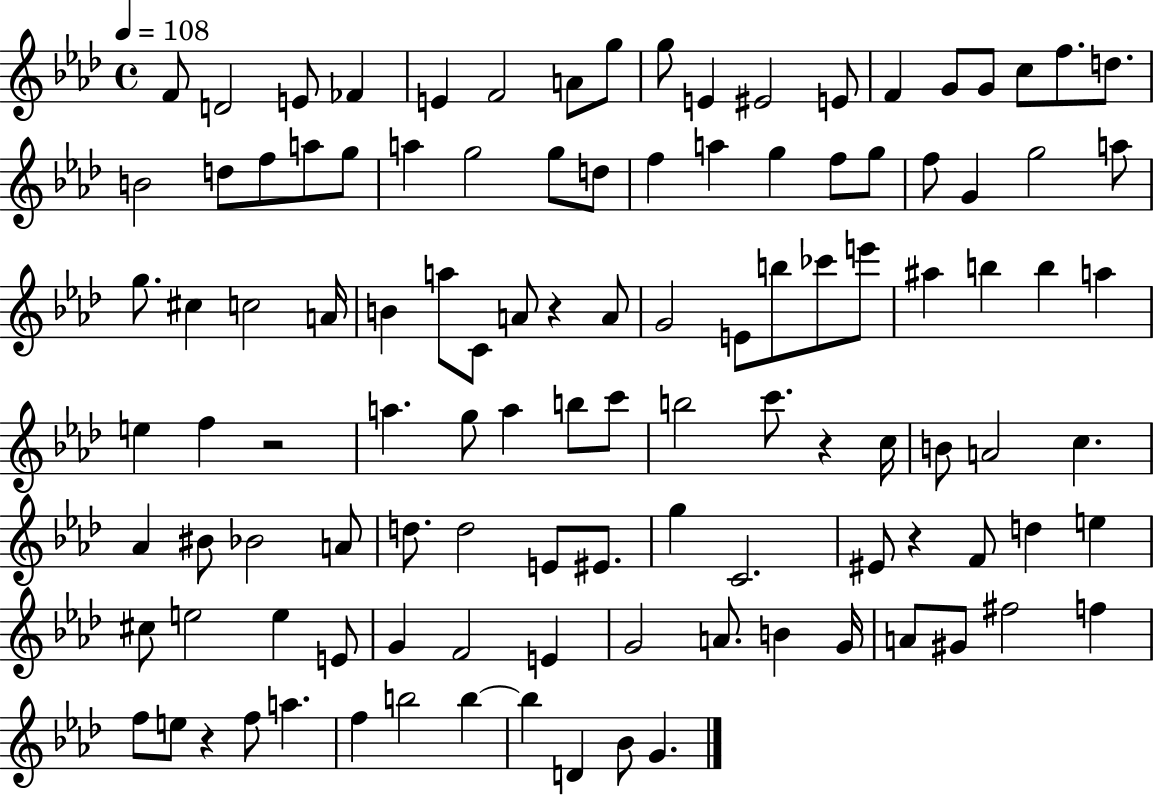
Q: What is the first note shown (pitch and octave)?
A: F4